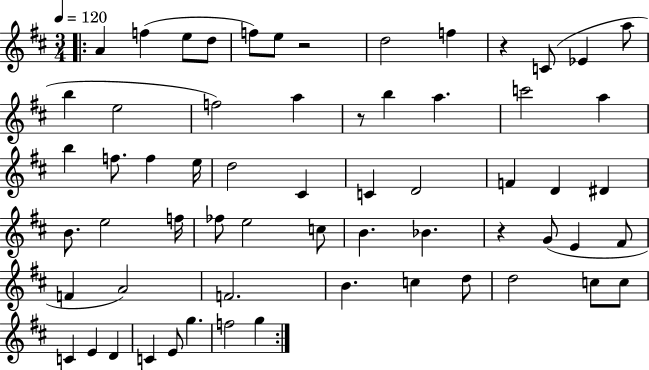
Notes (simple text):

A4/q F5/q E5/e D5/e F5/e E5/e R/h D5/h F5/q R/q C4/e Eb4/q A5/e B5/q E5/h F5/h A5/q R/e B5/q A5/q. C6/h A5/q B5/q F5/e. F5/q E5/s D5/h C#4/q C4/q D4/h F4/q D4/q D#4/q B4/e. E5/h F5/s Fb5/e E5/h C5/e B4/q. Bb4/q. R/q G4/e E4/q F#4/e F4/q A4/h F4/h. B4/q. C5/q D5/e D5/h C5/e C5/e C4/q E4/q D4/q C4/q E4/e G5/q. F5/h G5/q